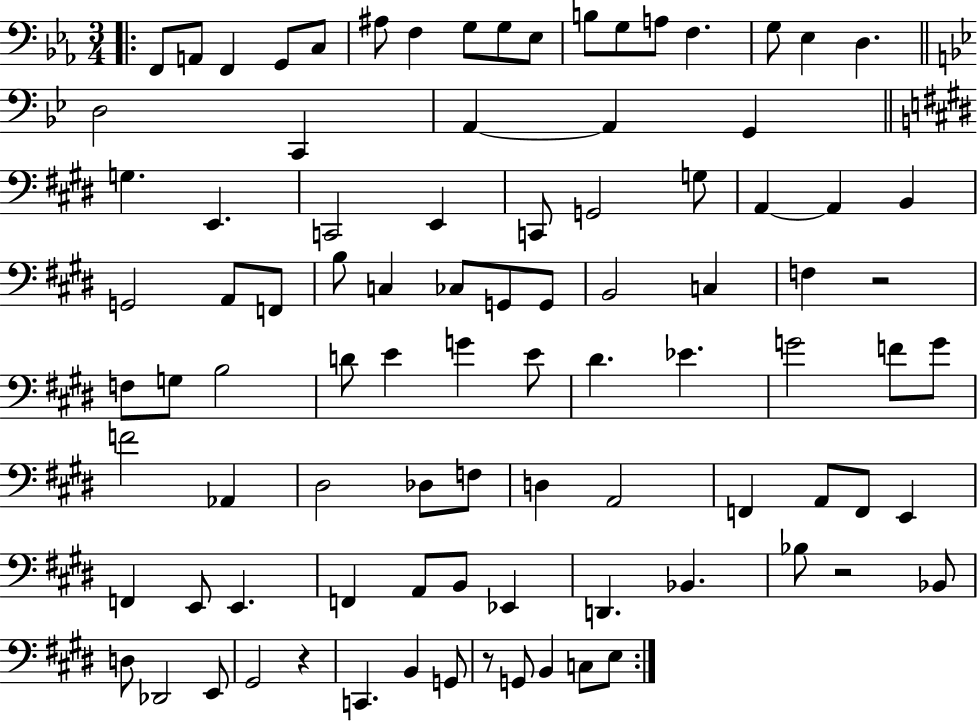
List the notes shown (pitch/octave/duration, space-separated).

F2/e A2/e F2/q G2/e C3/e A#3/e F3/q G3/e G3/e Eb3/e B3/e G3/e A3/e F3/q. G3/e Eb3/q D3/q. D3/h C2/q A2/q A2/q G2/q G3/q. E2/q. C2/h E2/q C2/e G2/h G3/e A2/q A2/q B2/q G2/h A2/e F2/e B3/e C3/q Cb3/e G2/e G2/e B2/h C3/q F3/q R/h F3/e G3/e B3/h D4/e E4/q G4/q E4/e D#4/q. Eb4/q. G4/h F4/e G4/e F4/h Ab2/q D#3/h Db3/e F3/e D3/q A2/h F2/q A2/e F2/e E2/q F2/q E2/e E2/q. F2/q A2/e B2/e Eb2/q D2/q. Bb2/q. Bb3/e R/h Bb2/e D3/e Db2/h E2/e G#2/h R/q C2/q. B2/q G2/e R/e G2/e B2/q C3/e E3/e